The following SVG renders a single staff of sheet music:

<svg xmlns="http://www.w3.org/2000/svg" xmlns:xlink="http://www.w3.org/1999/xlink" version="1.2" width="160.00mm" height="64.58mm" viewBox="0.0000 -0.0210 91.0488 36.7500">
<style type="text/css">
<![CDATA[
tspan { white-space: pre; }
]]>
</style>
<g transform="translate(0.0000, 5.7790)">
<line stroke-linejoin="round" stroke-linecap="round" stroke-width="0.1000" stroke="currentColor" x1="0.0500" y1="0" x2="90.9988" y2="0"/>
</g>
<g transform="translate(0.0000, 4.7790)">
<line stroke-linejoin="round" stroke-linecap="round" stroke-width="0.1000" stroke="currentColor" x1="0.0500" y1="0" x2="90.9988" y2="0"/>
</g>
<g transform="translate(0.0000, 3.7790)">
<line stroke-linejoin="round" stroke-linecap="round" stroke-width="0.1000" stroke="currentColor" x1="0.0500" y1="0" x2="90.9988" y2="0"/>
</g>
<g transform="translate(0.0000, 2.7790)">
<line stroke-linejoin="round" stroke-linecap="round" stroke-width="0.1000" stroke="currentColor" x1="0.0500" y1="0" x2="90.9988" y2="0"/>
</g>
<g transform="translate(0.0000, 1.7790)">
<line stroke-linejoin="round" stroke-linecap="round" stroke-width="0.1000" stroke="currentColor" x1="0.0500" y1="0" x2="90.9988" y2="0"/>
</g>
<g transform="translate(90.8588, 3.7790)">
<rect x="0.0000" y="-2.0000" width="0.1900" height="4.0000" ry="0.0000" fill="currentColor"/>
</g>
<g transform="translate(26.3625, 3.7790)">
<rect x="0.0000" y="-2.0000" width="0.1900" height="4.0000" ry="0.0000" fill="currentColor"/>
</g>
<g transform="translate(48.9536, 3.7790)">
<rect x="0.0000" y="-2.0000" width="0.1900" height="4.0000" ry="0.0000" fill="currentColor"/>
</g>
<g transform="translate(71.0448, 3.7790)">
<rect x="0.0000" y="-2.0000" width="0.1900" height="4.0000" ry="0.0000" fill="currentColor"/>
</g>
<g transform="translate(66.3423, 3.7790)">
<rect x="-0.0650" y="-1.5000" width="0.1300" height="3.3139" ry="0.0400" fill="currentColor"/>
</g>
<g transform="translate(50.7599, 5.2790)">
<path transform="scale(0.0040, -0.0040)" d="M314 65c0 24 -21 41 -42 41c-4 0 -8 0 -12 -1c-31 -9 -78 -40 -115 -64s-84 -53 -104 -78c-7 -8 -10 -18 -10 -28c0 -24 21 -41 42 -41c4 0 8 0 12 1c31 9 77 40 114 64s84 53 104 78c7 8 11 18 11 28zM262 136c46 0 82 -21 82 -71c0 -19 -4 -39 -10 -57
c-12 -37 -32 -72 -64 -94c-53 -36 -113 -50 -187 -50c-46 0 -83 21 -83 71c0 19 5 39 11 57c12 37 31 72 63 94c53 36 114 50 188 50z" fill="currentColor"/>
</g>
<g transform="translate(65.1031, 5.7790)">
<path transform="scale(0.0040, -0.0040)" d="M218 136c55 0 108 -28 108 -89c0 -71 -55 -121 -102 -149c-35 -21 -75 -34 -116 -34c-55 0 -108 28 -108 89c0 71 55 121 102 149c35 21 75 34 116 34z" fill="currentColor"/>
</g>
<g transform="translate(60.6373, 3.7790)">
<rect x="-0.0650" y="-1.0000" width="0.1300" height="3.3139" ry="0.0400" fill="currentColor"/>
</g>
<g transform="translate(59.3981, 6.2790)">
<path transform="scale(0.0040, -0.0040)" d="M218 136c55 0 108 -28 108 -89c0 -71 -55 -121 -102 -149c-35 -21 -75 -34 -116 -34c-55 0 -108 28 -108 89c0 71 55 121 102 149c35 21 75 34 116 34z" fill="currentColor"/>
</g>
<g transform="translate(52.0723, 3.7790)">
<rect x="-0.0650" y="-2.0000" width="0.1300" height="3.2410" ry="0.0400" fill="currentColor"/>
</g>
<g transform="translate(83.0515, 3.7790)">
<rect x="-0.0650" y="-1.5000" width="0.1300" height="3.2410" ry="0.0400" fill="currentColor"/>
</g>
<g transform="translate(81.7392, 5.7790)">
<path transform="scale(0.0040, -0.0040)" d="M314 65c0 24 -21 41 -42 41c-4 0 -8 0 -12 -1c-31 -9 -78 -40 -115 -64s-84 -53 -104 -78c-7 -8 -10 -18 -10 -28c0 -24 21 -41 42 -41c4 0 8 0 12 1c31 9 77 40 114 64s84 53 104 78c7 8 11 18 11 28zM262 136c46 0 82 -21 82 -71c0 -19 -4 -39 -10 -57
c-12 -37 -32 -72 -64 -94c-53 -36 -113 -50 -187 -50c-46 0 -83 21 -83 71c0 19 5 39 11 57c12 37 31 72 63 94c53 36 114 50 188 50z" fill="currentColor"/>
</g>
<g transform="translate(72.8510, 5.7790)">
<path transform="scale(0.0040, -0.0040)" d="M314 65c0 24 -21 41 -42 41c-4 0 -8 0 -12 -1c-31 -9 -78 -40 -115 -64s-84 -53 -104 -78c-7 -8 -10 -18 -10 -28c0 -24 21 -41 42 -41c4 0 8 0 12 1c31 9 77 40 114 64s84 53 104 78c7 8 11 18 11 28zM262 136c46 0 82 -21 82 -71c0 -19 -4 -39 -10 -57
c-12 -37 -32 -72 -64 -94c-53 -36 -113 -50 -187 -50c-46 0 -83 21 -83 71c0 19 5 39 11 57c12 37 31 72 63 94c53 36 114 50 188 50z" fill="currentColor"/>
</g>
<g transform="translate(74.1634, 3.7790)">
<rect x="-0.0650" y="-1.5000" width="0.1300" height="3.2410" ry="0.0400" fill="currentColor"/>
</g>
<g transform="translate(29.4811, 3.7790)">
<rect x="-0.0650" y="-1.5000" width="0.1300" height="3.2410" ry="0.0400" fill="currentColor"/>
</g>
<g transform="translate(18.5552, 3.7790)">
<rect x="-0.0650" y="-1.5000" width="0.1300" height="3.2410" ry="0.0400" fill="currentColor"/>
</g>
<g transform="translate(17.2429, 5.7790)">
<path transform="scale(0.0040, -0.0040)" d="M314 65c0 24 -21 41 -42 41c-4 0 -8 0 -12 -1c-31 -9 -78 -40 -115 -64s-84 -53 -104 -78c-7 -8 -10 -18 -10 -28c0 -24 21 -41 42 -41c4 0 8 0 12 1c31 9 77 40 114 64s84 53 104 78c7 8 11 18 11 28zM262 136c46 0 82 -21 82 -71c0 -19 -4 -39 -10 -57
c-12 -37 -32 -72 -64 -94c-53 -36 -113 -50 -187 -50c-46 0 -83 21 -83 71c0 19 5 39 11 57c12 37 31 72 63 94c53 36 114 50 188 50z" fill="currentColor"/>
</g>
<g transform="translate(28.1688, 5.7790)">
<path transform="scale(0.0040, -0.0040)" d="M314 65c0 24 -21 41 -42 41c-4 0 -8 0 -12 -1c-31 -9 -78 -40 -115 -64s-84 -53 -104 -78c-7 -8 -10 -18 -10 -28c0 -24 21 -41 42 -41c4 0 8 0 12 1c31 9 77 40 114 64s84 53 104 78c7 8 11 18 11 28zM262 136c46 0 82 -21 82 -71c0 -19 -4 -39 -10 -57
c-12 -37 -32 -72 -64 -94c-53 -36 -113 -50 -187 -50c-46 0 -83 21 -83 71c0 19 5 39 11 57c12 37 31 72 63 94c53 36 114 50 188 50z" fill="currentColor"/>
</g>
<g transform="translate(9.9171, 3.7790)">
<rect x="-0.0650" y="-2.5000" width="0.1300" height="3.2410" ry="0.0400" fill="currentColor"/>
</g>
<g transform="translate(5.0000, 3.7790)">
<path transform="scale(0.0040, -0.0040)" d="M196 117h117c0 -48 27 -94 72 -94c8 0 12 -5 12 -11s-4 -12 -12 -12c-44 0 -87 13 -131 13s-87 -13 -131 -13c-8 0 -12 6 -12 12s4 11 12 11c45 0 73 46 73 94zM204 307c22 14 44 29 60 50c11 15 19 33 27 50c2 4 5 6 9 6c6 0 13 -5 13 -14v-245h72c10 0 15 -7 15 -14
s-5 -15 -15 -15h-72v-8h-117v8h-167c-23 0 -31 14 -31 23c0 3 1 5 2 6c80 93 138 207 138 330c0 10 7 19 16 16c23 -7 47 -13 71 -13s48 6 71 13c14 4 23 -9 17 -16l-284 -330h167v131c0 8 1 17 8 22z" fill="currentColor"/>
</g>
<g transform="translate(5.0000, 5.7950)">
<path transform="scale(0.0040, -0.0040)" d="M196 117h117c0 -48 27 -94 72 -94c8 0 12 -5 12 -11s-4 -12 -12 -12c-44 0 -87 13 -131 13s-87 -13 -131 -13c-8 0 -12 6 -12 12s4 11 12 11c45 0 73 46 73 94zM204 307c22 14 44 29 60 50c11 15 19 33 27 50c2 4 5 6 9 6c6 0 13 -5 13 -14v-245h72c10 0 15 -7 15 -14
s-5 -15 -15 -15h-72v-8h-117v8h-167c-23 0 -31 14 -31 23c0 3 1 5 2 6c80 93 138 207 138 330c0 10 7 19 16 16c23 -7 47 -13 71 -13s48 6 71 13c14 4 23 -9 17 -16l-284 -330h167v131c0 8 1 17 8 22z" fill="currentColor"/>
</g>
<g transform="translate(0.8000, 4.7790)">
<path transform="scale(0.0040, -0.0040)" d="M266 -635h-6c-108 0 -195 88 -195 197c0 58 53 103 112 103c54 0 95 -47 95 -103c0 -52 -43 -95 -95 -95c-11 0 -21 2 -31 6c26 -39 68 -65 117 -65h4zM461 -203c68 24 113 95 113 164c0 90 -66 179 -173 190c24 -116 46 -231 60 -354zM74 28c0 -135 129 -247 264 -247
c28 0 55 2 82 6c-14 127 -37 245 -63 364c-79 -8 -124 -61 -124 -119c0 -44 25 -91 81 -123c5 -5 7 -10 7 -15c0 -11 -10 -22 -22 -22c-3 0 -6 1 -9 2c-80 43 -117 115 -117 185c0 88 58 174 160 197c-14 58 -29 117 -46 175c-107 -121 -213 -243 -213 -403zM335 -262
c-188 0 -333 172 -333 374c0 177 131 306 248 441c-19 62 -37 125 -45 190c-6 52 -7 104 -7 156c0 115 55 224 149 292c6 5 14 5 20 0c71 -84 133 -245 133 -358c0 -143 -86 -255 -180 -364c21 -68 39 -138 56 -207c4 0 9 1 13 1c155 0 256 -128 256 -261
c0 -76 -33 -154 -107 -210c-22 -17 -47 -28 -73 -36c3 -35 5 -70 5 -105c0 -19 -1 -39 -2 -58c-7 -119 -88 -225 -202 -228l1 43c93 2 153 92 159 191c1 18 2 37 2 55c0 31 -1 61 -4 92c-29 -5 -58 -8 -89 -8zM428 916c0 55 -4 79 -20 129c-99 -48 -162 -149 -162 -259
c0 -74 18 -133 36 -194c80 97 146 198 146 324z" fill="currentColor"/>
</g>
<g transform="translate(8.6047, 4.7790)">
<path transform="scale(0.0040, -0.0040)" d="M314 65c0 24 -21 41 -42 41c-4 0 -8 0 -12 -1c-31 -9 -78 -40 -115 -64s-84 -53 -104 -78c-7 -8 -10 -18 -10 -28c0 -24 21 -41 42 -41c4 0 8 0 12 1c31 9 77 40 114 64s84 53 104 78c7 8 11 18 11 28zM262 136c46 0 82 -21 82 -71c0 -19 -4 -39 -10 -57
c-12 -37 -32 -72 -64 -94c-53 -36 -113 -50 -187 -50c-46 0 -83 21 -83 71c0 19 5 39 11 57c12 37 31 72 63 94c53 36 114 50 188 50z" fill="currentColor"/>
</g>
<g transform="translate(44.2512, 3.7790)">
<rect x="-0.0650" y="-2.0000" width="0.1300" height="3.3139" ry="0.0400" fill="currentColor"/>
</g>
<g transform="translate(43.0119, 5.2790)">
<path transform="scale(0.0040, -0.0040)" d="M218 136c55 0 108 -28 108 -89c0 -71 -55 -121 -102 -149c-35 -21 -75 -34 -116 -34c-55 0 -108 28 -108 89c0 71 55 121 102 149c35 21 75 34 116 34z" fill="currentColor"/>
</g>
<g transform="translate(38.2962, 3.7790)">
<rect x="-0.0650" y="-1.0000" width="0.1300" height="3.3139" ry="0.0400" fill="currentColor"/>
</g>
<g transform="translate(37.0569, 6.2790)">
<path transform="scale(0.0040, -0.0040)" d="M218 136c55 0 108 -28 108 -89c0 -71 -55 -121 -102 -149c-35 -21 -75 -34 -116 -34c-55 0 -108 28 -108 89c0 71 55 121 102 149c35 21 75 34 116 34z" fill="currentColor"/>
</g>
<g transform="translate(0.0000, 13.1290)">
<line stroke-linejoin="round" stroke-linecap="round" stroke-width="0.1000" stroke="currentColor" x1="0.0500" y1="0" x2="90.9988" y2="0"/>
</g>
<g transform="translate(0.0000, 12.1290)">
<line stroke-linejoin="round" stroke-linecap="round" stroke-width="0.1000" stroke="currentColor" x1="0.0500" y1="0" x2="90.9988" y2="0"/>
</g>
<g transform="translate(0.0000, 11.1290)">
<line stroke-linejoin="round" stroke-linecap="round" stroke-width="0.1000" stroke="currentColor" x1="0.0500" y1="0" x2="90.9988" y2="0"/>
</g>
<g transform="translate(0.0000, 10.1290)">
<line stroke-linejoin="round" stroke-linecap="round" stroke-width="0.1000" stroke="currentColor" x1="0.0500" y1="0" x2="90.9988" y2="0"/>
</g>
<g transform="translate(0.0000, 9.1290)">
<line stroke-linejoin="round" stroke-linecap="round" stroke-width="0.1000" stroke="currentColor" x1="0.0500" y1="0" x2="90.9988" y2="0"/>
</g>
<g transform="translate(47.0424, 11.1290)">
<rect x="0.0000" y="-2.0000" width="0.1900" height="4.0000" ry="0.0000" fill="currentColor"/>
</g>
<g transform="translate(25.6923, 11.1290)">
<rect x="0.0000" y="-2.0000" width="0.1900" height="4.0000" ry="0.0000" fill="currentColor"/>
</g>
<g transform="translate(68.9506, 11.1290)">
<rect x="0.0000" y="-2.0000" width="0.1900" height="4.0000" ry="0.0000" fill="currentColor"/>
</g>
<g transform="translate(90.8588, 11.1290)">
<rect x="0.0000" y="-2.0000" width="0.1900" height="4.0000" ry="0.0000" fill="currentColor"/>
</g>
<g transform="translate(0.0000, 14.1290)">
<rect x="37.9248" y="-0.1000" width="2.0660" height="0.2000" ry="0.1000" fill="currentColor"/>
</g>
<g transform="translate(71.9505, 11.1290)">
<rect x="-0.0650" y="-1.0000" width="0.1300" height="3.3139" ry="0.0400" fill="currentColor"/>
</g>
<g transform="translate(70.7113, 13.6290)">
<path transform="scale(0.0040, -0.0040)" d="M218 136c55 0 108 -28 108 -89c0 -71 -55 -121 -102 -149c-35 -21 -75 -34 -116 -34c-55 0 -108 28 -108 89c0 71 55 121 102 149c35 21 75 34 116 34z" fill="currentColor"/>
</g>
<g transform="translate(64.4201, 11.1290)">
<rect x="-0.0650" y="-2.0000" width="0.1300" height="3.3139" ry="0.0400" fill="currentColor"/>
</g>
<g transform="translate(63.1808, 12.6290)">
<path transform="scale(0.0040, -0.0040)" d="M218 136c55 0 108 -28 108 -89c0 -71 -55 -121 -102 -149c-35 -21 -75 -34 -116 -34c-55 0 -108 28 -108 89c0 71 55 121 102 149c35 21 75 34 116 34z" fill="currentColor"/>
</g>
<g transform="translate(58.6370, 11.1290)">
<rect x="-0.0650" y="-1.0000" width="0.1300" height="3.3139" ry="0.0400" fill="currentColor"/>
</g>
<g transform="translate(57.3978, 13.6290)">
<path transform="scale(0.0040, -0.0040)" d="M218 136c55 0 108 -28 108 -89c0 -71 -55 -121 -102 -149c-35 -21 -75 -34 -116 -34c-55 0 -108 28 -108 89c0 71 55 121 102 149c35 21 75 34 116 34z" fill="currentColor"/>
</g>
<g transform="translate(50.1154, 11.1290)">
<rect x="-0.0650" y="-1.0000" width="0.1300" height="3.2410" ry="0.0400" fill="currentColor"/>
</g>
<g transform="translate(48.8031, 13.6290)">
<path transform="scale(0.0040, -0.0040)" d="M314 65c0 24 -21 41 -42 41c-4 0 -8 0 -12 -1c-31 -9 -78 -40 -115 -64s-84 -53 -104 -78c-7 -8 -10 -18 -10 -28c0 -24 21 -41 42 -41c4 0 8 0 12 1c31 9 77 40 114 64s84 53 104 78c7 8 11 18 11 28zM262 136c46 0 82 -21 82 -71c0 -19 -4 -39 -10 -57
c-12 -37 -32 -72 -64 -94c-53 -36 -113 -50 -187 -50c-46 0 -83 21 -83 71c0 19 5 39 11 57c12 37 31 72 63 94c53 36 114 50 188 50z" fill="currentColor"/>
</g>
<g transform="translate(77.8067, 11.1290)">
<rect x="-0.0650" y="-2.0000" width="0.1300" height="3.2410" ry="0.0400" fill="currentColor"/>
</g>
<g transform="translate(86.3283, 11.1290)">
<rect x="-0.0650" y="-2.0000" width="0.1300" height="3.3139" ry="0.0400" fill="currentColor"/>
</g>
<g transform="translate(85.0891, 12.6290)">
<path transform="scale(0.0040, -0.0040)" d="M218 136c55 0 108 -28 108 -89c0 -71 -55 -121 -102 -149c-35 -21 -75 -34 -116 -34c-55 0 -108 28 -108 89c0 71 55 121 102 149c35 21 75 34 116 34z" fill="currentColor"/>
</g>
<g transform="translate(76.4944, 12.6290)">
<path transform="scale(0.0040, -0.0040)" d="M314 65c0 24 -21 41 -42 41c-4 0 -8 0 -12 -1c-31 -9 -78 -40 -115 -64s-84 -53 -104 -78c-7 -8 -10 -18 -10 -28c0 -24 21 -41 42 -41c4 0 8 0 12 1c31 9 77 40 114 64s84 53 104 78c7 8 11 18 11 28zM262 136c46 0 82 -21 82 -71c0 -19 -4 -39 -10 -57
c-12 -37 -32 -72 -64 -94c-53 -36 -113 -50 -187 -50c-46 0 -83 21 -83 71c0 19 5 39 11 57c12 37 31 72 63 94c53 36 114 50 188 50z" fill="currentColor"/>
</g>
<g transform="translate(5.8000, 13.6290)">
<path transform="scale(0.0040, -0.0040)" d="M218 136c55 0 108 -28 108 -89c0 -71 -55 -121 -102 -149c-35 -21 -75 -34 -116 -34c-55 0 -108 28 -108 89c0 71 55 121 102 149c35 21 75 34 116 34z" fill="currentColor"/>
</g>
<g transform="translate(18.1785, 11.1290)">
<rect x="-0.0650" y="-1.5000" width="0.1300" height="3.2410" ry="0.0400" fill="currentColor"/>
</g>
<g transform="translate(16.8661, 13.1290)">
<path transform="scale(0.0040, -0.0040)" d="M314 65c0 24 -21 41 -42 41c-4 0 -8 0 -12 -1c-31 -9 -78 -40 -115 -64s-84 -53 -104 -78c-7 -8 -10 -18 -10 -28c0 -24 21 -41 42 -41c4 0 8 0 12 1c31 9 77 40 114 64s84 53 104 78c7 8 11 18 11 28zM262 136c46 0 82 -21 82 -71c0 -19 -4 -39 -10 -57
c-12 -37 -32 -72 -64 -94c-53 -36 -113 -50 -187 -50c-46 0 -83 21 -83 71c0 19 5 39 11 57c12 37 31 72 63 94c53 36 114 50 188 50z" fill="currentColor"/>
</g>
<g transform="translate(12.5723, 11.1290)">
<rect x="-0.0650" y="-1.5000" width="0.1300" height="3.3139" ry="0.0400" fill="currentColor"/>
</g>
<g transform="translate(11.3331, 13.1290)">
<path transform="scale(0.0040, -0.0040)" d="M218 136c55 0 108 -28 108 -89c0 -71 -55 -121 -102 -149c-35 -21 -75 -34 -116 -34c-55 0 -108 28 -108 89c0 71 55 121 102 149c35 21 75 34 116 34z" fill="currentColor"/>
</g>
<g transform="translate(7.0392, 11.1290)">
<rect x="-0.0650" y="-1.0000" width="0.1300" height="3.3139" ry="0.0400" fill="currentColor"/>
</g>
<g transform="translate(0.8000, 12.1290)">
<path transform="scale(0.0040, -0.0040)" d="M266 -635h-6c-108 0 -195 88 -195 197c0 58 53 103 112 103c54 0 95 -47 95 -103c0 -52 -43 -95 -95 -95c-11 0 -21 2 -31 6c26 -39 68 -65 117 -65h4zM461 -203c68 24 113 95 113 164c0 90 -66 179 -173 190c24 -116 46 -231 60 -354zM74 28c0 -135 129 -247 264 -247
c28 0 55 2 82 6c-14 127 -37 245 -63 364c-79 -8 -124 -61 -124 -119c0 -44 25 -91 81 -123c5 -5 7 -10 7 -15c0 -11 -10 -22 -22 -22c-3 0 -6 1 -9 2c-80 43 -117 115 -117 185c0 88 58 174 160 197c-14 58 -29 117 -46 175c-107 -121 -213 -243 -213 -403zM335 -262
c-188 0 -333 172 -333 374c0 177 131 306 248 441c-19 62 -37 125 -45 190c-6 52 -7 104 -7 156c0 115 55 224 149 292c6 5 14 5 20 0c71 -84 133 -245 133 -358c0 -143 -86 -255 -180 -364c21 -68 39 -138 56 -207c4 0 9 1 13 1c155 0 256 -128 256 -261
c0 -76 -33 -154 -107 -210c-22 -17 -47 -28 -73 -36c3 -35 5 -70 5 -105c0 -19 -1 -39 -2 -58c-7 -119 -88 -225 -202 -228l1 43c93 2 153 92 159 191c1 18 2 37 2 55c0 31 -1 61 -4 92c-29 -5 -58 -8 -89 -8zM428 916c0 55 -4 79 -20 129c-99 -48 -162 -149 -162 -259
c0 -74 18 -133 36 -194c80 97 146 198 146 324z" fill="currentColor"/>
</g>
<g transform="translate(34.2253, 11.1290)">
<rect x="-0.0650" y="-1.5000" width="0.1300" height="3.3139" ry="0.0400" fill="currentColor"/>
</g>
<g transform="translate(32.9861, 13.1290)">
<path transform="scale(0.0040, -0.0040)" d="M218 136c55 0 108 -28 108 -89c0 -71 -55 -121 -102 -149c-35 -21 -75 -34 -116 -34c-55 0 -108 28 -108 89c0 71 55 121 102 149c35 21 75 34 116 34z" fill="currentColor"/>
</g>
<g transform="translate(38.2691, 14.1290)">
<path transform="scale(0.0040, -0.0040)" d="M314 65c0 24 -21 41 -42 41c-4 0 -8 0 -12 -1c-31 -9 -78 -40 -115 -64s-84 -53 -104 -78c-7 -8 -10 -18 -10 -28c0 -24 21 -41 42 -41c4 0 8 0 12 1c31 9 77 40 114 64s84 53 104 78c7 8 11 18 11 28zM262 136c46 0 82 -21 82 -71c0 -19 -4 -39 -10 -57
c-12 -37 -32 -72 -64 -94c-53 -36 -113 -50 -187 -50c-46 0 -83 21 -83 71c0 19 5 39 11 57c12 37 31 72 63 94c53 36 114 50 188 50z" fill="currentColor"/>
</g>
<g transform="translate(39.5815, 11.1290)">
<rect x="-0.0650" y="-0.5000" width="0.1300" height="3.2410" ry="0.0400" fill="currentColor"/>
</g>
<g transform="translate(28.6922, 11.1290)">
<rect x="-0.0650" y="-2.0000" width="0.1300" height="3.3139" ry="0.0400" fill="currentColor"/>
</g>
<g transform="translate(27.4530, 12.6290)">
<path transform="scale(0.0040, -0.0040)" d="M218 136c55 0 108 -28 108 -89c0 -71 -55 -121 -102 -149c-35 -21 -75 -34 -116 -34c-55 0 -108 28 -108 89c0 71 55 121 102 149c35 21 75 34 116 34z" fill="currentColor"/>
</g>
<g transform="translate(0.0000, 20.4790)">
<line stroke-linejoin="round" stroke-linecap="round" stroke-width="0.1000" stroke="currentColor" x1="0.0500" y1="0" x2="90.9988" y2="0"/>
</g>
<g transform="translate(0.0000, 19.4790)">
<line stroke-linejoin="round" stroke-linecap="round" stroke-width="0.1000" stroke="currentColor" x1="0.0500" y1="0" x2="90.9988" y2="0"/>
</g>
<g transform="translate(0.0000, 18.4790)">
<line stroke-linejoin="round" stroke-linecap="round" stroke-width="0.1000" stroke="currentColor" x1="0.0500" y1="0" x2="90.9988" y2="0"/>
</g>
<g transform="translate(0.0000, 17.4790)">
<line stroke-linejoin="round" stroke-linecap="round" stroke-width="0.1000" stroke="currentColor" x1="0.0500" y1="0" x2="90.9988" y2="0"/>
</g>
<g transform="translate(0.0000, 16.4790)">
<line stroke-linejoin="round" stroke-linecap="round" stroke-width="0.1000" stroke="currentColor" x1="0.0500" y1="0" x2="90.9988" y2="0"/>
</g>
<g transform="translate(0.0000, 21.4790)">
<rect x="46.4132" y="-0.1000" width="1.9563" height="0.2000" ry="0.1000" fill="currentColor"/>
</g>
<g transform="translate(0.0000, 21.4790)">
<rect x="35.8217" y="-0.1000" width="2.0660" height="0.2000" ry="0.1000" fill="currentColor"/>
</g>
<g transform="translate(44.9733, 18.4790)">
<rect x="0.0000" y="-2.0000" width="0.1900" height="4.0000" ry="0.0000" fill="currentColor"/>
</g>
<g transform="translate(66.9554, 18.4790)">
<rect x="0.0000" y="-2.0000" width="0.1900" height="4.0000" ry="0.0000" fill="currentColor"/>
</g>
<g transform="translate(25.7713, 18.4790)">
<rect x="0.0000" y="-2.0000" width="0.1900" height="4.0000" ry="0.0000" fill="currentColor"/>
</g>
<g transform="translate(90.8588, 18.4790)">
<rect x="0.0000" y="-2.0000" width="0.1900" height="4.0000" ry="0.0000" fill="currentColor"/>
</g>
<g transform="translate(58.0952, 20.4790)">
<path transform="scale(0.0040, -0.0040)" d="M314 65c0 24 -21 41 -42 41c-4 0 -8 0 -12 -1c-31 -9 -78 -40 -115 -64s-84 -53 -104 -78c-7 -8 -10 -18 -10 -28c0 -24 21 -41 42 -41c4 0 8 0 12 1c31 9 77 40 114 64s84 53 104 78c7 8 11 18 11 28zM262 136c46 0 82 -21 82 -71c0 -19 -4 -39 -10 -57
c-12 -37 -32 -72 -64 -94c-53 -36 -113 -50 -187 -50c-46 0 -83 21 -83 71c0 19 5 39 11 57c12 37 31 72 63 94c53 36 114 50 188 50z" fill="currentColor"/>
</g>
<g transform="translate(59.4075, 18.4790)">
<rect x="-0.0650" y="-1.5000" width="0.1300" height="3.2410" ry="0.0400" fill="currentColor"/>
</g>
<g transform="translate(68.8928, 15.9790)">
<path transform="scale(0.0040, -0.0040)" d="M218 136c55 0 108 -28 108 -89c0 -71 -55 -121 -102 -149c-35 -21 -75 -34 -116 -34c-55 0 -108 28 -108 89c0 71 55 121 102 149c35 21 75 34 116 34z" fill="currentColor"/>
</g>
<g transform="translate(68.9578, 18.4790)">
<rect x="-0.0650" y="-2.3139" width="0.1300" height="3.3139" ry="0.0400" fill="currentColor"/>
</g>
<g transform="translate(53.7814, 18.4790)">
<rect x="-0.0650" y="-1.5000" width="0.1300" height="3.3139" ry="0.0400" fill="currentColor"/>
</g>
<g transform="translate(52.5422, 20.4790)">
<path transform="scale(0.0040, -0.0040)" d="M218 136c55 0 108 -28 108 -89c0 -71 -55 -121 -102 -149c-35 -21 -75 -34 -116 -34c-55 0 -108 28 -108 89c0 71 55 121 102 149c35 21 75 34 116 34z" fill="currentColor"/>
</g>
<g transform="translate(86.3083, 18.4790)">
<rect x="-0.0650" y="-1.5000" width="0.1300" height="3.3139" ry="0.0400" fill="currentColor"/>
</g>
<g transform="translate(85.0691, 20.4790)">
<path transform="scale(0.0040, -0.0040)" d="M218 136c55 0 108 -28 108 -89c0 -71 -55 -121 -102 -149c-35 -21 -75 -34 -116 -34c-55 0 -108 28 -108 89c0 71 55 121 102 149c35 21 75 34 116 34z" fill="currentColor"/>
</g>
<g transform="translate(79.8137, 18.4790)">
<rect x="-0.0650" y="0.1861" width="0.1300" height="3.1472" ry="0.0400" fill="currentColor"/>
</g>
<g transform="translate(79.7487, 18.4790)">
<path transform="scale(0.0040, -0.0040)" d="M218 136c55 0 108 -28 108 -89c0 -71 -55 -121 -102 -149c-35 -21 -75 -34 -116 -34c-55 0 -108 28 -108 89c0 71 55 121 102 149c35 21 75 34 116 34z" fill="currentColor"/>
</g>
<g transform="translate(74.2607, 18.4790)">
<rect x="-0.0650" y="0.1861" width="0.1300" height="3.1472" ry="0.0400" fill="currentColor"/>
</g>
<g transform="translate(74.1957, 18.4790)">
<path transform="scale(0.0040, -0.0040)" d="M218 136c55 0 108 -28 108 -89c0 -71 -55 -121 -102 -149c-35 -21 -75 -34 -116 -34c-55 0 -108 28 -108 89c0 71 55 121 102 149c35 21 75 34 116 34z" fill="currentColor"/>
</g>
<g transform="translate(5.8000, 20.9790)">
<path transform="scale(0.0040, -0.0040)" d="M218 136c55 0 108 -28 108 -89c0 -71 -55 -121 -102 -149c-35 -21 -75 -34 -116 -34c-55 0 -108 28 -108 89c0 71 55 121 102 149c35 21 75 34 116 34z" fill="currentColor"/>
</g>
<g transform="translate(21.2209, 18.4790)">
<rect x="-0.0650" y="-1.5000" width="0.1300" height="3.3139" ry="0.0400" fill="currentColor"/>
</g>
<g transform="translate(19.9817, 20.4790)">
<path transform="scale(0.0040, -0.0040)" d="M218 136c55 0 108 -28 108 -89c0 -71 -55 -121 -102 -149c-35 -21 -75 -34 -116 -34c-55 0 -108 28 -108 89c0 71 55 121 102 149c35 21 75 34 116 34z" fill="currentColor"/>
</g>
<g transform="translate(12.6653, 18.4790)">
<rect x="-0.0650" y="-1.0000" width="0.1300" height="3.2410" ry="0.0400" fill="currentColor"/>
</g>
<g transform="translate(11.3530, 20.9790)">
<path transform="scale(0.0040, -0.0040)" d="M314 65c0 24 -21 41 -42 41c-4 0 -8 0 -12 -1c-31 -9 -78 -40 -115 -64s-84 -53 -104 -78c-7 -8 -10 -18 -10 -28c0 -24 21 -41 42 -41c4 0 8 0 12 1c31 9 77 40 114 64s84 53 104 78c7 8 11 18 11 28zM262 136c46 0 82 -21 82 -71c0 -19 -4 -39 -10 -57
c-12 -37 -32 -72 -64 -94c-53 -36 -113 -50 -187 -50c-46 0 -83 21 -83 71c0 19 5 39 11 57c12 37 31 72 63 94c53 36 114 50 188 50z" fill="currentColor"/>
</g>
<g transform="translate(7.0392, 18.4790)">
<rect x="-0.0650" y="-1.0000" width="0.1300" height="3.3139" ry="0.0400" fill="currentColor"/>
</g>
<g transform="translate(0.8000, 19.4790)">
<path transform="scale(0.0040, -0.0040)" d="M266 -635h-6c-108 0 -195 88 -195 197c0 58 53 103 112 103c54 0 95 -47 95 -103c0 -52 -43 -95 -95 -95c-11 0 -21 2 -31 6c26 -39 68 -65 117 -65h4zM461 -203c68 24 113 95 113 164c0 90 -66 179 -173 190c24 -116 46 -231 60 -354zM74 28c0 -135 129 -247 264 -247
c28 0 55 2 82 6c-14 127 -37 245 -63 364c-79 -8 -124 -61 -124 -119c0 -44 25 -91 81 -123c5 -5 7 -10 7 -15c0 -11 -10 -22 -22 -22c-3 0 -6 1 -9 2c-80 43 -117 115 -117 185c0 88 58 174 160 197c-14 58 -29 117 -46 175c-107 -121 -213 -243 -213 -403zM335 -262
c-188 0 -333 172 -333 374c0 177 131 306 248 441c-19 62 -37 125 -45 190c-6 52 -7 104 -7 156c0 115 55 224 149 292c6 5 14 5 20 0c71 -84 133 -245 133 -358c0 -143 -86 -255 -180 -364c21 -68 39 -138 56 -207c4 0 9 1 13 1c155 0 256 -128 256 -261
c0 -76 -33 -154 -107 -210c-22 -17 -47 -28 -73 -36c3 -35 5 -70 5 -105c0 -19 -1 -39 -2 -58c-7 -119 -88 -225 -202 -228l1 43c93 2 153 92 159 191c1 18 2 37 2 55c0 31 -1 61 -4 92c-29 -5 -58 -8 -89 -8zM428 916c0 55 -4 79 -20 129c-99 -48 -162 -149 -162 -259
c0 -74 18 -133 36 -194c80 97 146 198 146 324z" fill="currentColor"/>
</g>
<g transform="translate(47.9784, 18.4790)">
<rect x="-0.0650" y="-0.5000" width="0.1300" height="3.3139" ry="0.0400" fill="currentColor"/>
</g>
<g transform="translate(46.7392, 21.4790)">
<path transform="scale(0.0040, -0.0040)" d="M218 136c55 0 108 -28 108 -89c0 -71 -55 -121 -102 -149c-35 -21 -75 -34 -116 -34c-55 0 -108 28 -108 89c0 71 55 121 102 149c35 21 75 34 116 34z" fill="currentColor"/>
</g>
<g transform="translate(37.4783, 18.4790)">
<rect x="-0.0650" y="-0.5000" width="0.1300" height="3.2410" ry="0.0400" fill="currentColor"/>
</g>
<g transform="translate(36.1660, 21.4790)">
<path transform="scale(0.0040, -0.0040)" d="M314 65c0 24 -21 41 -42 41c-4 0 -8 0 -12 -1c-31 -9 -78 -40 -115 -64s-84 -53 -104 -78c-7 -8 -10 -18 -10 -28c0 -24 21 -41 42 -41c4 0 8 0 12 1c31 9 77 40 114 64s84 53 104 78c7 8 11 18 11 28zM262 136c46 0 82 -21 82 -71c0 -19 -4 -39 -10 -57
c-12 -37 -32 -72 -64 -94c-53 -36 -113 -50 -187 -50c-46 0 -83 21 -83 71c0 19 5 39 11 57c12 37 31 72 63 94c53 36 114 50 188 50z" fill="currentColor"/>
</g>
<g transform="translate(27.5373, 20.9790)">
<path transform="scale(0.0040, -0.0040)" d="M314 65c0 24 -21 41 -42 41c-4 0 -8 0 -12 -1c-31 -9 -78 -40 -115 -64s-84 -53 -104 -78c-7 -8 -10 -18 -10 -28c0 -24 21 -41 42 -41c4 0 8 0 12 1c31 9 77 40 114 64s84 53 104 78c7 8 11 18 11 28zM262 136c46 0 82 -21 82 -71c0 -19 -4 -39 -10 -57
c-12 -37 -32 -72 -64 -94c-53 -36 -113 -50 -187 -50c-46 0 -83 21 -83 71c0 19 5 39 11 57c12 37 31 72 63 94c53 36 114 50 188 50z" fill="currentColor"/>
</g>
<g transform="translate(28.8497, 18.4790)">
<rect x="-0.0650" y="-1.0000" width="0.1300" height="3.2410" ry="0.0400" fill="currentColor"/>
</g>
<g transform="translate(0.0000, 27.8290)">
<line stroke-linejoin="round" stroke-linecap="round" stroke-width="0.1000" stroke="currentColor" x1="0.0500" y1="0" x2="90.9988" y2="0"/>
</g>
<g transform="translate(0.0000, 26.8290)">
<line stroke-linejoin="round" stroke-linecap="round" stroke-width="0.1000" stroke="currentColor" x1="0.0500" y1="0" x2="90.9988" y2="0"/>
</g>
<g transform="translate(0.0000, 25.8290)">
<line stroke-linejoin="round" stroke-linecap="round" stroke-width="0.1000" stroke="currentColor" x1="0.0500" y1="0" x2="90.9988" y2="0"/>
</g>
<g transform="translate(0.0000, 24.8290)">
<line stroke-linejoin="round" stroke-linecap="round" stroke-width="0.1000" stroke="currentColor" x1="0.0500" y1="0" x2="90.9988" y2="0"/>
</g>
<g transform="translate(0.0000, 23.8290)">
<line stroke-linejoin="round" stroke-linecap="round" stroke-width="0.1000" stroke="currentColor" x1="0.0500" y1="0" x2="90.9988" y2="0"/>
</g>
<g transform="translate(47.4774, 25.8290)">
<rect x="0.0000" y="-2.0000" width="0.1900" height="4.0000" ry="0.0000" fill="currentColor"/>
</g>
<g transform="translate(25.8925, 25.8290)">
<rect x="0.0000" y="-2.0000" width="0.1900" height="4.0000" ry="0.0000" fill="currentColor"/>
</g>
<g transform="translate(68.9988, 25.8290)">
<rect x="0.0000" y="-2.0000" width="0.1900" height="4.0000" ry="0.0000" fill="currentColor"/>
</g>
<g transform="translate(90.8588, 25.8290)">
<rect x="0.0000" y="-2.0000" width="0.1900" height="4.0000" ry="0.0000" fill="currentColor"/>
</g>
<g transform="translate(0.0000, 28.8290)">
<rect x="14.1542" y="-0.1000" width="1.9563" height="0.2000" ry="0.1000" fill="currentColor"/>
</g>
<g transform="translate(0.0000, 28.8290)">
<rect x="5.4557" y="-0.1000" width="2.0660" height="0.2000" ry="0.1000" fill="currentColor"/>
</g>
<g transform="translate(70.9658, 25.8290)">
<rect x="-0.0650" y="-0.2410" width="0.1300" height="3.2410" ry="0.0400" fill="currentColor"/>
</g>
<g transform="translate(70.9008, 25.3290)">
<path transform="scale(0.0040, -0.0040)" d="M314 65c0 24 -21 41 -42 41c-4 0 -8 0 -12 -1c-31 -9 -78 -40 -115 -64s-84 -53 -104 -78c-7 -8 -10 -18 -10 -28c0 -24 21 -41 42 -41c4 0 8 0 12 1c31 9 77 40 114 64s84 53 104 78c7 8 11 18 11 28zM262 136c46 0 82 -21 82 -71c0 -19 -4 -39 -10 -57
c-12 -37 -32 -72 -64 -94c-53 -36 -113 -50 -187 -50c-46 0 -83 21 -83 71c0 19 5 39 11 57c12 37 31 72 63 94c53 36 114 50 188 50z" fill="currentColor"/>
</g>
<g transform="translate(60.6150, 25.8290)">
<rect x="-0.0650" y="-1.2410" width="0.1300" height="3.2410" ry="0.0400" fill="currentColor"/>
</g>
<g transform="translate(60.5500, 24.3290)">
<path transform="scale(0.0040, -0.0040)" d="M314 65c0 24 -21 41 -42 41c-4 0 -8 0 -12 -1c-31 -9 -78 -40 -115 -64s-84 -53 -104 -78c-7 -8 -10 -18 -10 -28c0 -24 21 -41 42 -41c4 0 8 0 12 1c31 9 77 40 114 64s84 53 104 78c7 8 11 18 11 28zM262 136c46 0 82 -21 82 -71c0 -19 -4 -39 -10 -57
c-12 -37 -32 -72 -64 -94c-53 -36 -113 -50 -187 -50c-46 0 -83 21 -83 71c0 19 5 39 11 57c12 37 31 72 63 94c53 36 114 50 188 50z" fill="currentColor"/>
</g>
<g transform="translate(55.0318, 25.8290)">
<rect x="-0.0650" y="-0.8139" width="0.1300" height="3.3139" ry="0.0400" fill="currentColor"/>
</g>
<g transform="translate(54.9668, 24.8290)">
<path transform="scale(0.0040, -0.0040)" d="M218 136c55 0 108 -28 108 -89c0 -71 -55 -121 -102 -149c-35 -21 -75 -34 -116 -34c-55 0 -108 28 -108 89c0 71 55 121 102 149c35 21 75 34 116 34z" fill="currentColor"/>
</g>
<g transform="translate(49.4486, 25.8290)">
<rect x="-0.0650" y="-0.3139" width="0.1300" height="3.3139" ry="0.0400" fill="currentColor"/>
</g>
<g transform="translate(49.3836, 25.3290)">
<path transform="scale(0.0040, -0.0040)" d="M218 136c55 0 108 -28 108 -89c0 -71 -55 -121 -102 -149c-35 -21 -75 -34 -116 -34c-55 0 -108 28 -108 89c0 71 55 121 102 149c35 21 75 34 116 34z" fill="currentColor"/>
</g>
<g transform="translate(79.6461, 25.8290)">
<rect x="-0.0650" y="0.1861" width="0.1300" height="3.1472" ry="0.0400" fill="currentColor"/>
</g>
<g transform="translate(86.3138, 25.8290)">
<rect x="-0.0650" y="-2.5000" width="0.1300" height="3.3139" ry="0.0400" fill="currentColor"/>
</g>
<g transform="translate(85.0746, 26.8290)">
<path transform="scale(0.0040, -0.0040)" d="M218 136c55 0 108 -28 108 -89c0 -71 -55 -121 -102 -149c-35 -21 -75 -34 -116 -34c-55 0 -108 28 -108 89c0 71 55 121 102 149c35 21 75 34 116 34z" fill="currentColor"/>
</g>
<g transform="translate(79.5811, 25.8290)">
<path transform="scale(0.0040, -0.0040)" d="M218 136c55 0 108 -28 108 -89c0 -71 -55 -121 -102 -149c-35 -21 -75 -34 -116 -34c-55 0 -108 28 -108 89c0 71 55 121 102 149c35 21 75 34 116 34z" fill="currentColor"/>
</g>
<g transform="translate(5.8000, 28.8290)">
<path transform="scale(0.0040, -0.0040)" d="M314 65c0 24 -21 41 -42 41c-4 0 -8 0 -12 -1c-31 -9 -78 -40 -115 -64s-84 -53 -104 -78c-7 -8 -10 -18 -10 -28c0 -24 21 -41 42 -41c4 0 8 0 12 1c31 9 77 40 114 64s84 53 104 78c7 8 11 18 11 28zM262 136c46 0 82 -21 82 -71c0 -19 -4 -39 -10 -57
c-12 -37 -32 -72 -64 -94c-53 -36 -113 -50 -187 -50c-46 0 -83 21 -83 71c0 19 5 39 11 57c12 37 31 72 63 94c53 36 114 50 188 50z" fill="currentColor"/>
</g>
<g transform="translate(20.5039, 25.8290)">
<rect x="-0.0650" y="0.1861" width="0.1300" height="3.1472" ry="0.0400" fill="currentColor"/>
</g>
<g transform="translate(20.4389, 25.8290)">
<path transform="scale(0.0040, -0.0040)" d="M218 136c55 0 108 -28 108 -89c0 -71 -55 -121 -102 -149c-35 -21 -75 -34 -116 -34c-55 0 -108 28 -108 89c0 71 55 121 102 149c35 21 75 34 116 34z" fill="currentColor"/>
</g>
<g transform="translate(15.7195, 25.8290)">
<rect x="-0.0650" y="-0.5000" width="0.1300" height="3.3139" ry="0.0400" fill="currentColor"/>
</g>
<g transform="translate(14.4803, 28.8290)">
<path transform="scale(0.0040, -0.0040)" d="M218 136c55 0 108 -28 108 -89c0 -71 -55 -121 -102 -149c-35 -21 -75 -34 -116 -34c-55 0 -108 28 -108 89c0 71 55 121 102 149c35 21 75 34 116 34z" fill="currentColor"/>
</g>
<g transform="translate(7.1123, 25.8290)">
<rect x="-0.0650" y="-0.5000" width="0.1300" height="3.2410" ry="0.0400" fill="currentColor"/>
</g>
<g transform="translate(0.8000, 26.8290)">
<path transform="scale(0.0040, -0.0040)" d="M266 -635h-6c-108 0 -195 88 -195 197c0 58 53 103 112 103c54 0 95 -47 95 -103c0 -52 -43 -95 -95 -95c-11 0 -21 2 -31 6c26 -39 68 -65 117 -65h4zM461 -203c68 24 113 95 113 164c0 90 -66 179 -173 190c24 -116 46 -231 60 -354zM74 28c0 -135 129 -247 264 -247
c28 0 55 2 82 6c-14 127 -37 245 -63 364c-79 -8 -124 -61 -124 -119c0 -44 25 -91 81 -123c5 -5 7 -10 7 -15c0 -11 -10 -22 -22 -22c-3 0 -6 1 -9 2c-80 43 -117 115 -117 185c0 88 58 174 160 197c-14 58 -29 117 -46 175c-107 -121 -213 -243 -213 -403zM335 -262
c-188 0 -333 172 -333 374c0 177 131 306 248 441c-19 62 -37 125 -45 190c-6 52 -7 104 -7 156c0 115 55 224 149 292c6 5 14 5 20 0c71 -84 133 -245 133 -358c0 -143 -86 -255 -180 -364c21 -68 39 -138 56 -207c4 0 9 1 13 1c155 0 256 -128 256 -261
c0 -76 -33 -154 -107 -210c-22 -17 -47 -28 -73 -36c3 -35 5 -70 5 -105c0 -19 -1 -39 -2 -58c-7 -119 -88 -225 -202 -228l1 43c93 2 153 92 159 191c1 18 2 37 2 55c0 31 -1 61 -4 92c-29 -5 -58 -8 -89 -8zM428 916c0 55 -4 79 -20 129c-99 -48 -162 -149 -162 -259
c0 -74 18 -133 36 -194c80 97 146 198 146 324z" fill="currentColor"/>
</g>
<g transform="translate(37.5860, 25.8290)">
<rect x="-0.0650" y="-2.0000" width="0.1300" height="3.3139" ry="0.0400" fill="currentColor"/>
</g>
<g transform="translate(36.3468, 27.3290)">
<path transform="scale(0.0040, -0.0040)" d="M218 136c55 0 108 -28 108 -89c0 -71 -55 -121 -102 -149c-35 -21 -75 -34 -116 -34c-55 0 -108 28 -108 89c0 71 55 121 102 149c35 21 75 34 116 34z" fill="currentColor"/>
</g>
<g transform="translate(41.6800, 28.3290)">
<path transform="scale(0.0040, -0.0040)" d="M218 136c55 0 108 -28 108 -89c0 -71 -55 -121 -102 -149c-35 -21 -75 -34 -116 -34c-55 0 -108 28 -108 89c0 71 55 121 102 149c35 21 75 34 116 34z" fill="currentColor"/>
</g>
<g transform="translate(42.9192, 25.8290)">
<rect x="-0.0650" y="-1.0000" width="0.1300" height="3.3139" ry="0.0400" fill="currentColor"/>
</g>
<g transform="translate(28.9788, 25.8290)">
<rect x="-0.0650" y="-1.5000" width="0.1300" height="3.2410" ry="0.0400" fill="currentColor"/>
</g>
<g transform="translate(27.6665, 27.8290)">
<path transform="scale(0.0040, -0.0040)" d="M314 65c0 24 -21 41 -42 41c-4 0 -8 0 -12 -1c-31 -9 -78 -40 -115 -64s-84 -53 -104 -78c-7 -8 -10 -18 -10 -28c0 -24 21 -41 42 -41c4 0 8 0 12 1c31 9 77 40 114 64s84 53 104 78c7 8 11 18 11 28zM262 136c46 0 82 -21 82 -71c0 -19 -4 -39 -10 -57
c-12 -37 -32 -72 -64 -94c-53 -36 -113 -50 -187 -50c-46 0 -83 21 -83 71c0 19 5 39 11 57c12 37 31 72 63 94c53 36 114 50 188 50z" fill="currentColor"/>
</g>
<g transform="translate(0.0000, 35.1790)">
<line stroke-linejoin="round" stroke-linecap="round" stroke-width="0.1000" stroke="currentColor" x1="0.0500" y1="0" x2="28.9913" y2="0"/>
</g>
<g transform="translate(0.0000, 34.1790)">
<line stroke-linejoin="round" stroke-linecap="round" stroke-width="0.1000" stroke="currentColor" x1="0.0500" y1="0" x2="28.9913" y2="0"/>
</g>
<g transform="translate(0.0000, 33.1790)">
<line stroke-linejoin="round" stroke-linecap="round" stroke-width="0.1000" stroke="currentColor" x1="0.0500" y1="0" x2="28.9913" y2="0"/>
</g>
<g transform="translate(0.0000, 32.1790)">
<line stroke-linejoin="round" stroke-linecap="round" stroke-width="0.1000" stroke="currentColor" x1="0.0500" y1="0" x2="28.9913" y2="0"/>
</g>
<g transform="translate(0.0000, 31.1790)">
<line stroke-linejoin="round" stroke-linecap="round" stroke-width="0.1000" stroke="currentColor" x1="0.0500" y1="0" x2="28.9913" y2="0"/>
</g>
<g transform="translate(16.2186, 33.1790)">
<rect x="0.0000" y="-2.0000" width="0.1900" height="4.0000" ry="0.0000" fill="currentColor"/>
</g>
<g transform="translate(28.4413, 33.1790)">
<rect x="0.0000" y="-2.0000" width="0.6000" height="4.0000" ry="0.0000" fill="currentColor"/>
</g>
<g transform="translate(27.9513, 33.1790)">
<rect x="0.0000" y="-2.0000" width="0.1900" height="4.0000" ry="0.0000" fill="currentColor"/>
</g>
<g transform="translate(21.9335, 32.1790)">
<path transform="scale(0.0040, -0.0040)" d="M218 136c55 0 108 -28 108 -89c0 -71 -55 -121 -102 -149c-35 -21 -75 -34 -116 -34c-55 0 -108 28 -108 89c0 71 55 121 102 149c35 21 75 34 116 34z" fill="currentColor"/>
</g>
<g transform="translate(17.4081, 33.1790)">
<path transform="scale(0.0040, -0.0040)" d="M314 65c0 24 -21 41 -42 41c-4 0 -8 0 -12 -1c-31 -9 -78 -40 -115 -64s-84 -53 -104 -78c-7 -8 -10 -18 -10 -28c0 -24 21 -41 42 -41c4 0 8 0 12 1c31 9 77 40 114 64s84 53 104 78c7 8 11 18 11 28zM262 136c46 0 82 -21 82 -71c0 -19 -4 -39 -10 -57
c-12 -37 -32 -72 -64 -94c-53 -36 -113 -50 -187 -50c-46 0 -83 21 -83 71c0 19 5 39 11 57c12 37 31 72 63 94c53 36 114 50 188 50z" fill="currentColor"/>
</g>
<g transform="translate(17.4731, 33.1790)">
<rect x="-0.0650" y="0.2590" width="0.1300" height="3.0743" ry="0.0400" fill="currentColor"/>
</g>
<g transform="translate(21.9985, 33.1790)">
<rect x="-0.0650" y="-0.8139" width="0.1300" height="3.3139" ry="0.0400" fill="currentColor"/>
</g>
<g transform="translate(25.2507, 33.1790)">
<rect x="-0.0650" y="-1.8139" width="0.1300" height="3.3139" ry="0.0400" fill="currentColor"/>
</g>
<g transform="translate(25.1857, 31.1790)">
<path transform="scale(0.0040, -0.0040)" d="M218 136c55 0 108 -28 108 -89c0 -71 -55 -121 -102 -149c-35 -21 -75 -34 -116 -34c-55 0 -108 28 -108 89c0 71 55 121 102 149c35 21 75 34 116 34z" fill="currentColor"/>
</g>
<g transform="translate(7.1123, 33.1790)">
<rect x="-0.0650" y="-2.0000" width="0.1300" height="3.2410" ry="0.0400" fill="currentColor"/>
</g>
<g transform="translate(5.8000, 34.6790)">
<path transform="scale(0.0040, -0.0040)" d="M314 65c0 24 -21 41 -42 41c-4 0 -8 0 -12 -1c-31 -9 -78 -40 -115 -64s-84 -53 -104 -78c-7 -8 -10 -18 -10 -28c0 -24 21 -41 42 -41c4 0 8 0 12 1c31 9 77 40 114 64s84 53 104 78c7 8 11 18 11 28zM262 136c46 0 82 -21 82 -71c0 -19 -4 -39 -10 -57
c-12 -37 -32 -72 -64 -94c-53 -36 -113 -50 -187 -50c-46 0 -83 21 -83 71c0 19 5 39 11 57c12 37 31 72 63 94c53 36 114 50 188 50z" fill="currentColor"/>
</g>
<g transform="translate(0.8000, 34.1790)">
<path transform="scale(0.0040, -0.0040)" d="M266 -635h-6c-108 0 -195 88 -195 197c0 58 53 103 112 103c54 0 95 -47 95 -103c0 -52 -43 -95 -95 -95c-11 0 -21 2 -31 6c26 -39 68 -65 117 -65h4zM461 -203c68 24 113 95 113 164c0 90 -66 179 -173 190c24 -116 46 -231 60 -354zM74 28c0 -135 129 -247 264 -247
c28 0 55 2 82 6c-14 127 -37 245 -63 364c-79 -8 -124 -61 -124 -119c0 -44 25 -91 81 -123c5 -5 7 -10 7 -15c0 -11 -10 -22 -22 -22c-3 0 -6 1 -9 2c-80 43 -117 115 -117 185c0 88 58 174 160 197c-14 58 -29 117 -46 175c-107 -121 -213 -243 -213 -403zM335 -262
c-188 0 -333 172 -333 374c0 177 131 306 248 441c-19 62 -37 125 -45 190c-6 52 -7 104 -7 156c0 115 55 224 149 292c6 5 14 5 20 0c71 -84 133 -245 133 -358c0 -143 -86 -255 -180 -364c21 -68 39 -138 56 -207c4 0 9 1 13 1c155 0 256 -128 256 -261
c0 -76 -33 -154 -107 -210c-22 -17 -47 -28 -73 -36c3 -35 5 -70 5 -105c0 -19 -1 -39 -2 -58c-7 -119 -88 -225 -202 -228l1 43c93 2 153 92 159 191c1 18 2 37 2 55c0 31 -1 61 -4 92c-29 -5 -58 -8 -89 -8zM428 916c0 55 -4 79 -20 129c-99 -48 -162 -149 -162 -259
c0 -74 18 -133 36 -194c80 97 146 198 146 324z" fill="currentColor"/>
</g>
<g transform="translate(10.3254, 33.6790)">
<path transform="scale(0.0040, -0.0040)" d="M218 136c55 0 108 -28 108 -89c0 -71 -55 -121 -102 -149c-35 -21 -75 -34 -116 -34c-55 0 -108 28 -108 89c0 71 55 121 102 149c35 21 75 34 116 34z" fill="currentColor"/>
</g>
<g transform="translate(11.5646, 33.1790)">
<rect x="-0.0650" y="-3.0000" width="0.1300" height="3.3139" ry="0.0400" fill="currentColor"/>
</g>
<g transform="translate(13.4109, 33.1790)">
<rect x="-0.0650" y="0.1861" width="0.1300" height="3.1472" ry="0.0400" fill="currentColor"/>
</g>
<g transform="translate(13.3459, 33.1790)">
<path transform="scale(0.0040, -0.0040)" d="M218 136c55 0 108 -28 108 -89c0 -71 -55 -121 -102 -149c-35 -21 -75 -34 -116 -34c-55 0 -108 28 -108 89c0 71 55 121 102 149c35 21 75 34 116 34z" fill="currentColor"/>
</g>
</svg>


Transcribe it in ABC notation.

X:1
T:
M:4/4
L:1/8
K:C
G4 E4 | E4 D2 F2 | F4 D2 E2 | E4 E4 |
D2 E2 E4 | F2 E2 C4 | D4 D2 F2 | D2 F4 F2 |
D2 D4 E2 | D4 C4 | C2 E2 E4 | g2 B2 B2 E2 |
C4 C2 B2 | E4 F2 D2 | c2 d2 e4 | c4 B2 G2 |
F4 A2 B2 | B4 d2 f2 |]